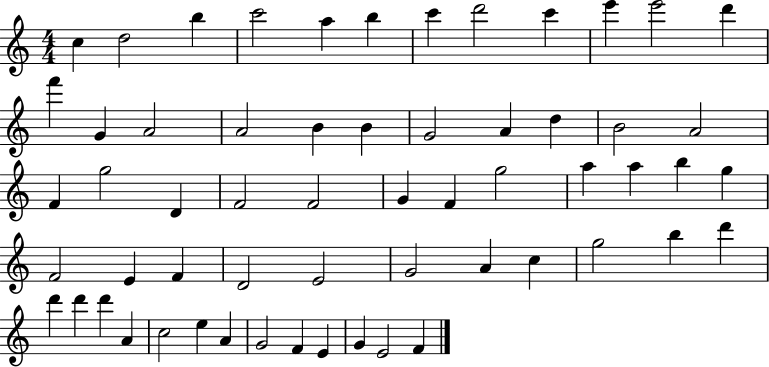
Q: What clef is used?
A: treble